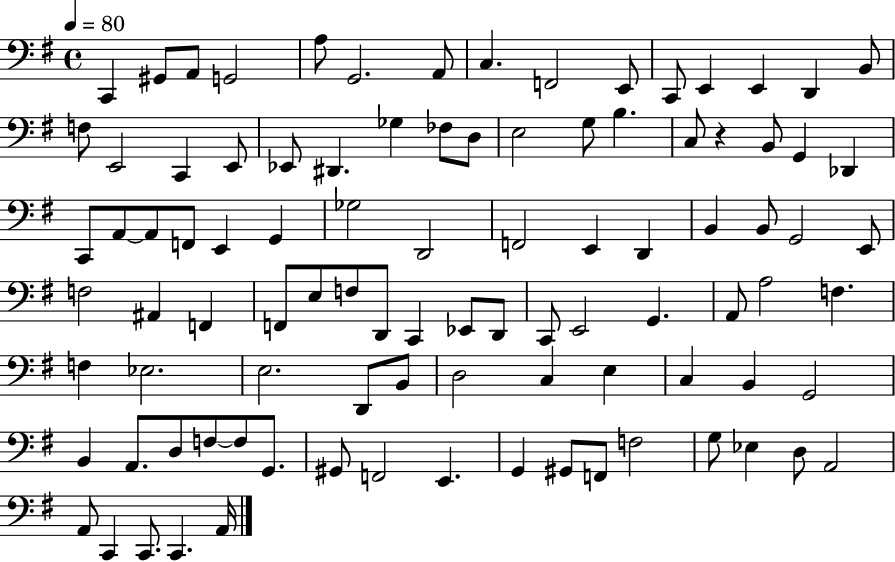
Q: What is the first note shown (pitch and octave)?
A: C2